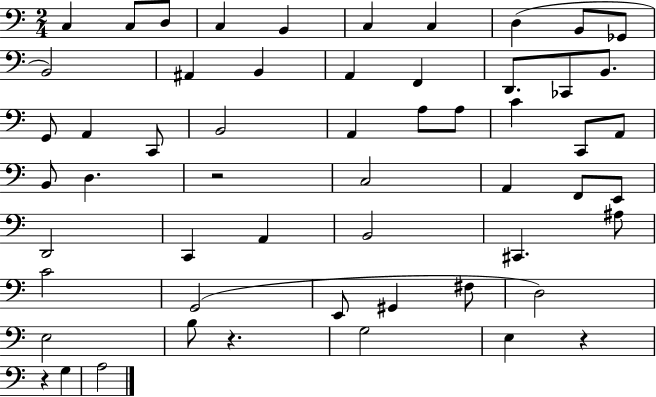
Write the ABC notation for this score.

X:1
T:
M:2/4
L:1/8
K:C clef=bass
C,2 C, D, | C,2 B,,2 | C,2 C,2 | (D,2 B,, _G,, |
B,,4) | ^A,,2 B,,2 | A,,2 F,,2 | D,,3/2 _C,, B,,3/2 |
G,, A,,2 C,, | B,,4 | A,,2 A, A, | C2 C,, A,, |
B,, D,3 | z4 | C,4 | A,,2 F,, E,, |
D,,4 | C,,2 A,,2 | B,,4 | ^C,,3 ^A, |
C4 | (G,,4 | E,, ^G,,2 ^F, | D,4) |
E,4 | B, z3 | G,4 | E,2 z2 |
z2 G,2 | A,4 |]